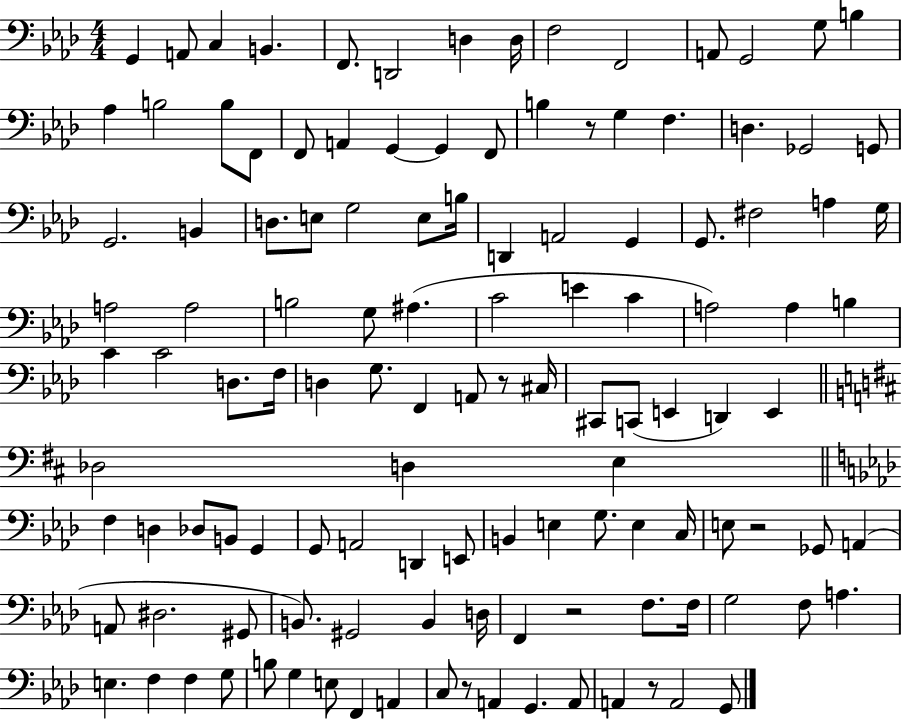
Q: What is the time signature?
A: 4/4